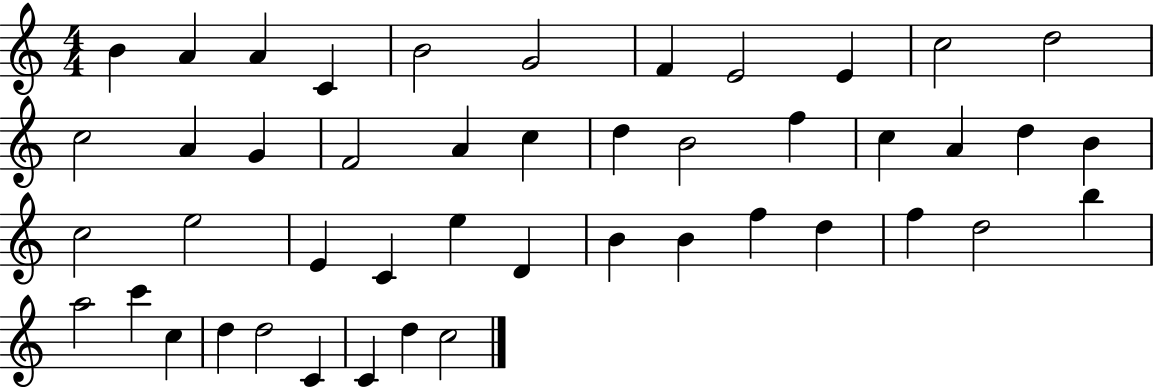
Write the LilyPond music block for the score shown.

{
  \clef treble
  \numericTimeSignature
  \time 4/4
  \key c \major
  b'4 a'4 a'4 c'4 | b'2 g'2 | f'4 e'2 e'4 | c''2 d''2 | \break c''2 a'4 g'4 | f'2 a'4 c''4 | d''4 b'2 f''4 | c''4 a'4 d''4 b'4 | \break c''2 e''2 | e'4 c'4 e''4 d'4 | b'4 b'4 f''4 d''4 | f''4 d''2 b''4 | \break a''2 c'''4 c''4 | d''4 d''2 c'4 | c'4 d''4 c''2 | \bar "|."
}